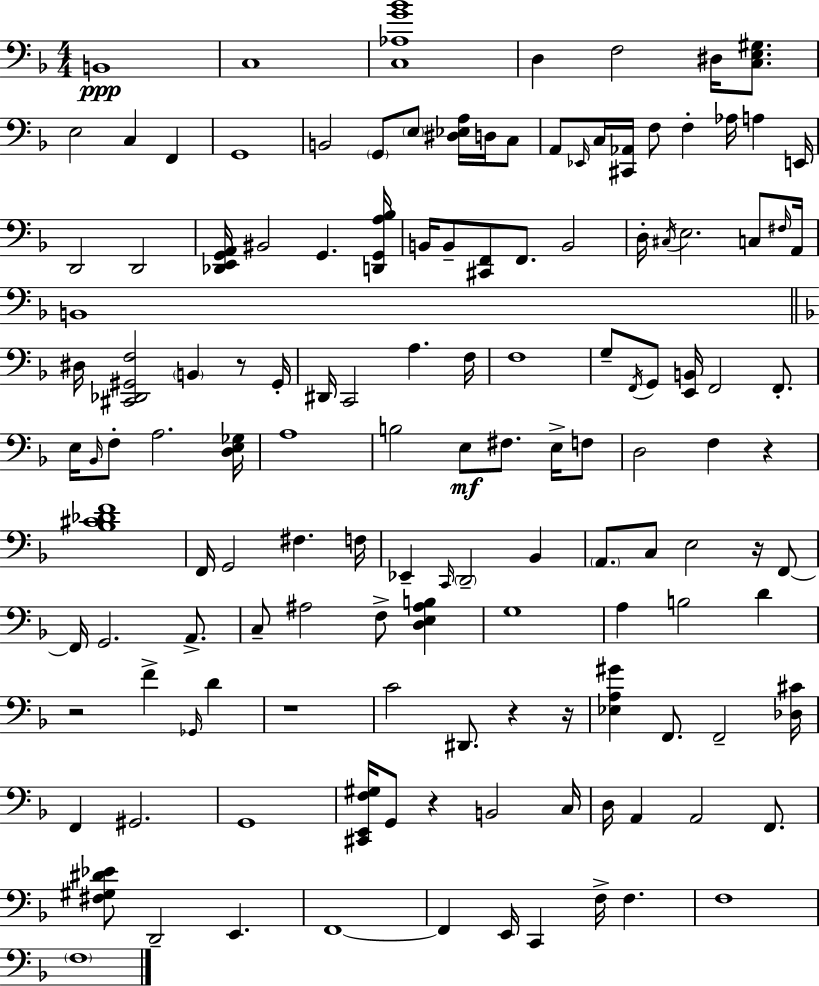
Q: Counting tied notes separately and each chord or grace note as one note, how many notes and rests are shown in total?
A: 135